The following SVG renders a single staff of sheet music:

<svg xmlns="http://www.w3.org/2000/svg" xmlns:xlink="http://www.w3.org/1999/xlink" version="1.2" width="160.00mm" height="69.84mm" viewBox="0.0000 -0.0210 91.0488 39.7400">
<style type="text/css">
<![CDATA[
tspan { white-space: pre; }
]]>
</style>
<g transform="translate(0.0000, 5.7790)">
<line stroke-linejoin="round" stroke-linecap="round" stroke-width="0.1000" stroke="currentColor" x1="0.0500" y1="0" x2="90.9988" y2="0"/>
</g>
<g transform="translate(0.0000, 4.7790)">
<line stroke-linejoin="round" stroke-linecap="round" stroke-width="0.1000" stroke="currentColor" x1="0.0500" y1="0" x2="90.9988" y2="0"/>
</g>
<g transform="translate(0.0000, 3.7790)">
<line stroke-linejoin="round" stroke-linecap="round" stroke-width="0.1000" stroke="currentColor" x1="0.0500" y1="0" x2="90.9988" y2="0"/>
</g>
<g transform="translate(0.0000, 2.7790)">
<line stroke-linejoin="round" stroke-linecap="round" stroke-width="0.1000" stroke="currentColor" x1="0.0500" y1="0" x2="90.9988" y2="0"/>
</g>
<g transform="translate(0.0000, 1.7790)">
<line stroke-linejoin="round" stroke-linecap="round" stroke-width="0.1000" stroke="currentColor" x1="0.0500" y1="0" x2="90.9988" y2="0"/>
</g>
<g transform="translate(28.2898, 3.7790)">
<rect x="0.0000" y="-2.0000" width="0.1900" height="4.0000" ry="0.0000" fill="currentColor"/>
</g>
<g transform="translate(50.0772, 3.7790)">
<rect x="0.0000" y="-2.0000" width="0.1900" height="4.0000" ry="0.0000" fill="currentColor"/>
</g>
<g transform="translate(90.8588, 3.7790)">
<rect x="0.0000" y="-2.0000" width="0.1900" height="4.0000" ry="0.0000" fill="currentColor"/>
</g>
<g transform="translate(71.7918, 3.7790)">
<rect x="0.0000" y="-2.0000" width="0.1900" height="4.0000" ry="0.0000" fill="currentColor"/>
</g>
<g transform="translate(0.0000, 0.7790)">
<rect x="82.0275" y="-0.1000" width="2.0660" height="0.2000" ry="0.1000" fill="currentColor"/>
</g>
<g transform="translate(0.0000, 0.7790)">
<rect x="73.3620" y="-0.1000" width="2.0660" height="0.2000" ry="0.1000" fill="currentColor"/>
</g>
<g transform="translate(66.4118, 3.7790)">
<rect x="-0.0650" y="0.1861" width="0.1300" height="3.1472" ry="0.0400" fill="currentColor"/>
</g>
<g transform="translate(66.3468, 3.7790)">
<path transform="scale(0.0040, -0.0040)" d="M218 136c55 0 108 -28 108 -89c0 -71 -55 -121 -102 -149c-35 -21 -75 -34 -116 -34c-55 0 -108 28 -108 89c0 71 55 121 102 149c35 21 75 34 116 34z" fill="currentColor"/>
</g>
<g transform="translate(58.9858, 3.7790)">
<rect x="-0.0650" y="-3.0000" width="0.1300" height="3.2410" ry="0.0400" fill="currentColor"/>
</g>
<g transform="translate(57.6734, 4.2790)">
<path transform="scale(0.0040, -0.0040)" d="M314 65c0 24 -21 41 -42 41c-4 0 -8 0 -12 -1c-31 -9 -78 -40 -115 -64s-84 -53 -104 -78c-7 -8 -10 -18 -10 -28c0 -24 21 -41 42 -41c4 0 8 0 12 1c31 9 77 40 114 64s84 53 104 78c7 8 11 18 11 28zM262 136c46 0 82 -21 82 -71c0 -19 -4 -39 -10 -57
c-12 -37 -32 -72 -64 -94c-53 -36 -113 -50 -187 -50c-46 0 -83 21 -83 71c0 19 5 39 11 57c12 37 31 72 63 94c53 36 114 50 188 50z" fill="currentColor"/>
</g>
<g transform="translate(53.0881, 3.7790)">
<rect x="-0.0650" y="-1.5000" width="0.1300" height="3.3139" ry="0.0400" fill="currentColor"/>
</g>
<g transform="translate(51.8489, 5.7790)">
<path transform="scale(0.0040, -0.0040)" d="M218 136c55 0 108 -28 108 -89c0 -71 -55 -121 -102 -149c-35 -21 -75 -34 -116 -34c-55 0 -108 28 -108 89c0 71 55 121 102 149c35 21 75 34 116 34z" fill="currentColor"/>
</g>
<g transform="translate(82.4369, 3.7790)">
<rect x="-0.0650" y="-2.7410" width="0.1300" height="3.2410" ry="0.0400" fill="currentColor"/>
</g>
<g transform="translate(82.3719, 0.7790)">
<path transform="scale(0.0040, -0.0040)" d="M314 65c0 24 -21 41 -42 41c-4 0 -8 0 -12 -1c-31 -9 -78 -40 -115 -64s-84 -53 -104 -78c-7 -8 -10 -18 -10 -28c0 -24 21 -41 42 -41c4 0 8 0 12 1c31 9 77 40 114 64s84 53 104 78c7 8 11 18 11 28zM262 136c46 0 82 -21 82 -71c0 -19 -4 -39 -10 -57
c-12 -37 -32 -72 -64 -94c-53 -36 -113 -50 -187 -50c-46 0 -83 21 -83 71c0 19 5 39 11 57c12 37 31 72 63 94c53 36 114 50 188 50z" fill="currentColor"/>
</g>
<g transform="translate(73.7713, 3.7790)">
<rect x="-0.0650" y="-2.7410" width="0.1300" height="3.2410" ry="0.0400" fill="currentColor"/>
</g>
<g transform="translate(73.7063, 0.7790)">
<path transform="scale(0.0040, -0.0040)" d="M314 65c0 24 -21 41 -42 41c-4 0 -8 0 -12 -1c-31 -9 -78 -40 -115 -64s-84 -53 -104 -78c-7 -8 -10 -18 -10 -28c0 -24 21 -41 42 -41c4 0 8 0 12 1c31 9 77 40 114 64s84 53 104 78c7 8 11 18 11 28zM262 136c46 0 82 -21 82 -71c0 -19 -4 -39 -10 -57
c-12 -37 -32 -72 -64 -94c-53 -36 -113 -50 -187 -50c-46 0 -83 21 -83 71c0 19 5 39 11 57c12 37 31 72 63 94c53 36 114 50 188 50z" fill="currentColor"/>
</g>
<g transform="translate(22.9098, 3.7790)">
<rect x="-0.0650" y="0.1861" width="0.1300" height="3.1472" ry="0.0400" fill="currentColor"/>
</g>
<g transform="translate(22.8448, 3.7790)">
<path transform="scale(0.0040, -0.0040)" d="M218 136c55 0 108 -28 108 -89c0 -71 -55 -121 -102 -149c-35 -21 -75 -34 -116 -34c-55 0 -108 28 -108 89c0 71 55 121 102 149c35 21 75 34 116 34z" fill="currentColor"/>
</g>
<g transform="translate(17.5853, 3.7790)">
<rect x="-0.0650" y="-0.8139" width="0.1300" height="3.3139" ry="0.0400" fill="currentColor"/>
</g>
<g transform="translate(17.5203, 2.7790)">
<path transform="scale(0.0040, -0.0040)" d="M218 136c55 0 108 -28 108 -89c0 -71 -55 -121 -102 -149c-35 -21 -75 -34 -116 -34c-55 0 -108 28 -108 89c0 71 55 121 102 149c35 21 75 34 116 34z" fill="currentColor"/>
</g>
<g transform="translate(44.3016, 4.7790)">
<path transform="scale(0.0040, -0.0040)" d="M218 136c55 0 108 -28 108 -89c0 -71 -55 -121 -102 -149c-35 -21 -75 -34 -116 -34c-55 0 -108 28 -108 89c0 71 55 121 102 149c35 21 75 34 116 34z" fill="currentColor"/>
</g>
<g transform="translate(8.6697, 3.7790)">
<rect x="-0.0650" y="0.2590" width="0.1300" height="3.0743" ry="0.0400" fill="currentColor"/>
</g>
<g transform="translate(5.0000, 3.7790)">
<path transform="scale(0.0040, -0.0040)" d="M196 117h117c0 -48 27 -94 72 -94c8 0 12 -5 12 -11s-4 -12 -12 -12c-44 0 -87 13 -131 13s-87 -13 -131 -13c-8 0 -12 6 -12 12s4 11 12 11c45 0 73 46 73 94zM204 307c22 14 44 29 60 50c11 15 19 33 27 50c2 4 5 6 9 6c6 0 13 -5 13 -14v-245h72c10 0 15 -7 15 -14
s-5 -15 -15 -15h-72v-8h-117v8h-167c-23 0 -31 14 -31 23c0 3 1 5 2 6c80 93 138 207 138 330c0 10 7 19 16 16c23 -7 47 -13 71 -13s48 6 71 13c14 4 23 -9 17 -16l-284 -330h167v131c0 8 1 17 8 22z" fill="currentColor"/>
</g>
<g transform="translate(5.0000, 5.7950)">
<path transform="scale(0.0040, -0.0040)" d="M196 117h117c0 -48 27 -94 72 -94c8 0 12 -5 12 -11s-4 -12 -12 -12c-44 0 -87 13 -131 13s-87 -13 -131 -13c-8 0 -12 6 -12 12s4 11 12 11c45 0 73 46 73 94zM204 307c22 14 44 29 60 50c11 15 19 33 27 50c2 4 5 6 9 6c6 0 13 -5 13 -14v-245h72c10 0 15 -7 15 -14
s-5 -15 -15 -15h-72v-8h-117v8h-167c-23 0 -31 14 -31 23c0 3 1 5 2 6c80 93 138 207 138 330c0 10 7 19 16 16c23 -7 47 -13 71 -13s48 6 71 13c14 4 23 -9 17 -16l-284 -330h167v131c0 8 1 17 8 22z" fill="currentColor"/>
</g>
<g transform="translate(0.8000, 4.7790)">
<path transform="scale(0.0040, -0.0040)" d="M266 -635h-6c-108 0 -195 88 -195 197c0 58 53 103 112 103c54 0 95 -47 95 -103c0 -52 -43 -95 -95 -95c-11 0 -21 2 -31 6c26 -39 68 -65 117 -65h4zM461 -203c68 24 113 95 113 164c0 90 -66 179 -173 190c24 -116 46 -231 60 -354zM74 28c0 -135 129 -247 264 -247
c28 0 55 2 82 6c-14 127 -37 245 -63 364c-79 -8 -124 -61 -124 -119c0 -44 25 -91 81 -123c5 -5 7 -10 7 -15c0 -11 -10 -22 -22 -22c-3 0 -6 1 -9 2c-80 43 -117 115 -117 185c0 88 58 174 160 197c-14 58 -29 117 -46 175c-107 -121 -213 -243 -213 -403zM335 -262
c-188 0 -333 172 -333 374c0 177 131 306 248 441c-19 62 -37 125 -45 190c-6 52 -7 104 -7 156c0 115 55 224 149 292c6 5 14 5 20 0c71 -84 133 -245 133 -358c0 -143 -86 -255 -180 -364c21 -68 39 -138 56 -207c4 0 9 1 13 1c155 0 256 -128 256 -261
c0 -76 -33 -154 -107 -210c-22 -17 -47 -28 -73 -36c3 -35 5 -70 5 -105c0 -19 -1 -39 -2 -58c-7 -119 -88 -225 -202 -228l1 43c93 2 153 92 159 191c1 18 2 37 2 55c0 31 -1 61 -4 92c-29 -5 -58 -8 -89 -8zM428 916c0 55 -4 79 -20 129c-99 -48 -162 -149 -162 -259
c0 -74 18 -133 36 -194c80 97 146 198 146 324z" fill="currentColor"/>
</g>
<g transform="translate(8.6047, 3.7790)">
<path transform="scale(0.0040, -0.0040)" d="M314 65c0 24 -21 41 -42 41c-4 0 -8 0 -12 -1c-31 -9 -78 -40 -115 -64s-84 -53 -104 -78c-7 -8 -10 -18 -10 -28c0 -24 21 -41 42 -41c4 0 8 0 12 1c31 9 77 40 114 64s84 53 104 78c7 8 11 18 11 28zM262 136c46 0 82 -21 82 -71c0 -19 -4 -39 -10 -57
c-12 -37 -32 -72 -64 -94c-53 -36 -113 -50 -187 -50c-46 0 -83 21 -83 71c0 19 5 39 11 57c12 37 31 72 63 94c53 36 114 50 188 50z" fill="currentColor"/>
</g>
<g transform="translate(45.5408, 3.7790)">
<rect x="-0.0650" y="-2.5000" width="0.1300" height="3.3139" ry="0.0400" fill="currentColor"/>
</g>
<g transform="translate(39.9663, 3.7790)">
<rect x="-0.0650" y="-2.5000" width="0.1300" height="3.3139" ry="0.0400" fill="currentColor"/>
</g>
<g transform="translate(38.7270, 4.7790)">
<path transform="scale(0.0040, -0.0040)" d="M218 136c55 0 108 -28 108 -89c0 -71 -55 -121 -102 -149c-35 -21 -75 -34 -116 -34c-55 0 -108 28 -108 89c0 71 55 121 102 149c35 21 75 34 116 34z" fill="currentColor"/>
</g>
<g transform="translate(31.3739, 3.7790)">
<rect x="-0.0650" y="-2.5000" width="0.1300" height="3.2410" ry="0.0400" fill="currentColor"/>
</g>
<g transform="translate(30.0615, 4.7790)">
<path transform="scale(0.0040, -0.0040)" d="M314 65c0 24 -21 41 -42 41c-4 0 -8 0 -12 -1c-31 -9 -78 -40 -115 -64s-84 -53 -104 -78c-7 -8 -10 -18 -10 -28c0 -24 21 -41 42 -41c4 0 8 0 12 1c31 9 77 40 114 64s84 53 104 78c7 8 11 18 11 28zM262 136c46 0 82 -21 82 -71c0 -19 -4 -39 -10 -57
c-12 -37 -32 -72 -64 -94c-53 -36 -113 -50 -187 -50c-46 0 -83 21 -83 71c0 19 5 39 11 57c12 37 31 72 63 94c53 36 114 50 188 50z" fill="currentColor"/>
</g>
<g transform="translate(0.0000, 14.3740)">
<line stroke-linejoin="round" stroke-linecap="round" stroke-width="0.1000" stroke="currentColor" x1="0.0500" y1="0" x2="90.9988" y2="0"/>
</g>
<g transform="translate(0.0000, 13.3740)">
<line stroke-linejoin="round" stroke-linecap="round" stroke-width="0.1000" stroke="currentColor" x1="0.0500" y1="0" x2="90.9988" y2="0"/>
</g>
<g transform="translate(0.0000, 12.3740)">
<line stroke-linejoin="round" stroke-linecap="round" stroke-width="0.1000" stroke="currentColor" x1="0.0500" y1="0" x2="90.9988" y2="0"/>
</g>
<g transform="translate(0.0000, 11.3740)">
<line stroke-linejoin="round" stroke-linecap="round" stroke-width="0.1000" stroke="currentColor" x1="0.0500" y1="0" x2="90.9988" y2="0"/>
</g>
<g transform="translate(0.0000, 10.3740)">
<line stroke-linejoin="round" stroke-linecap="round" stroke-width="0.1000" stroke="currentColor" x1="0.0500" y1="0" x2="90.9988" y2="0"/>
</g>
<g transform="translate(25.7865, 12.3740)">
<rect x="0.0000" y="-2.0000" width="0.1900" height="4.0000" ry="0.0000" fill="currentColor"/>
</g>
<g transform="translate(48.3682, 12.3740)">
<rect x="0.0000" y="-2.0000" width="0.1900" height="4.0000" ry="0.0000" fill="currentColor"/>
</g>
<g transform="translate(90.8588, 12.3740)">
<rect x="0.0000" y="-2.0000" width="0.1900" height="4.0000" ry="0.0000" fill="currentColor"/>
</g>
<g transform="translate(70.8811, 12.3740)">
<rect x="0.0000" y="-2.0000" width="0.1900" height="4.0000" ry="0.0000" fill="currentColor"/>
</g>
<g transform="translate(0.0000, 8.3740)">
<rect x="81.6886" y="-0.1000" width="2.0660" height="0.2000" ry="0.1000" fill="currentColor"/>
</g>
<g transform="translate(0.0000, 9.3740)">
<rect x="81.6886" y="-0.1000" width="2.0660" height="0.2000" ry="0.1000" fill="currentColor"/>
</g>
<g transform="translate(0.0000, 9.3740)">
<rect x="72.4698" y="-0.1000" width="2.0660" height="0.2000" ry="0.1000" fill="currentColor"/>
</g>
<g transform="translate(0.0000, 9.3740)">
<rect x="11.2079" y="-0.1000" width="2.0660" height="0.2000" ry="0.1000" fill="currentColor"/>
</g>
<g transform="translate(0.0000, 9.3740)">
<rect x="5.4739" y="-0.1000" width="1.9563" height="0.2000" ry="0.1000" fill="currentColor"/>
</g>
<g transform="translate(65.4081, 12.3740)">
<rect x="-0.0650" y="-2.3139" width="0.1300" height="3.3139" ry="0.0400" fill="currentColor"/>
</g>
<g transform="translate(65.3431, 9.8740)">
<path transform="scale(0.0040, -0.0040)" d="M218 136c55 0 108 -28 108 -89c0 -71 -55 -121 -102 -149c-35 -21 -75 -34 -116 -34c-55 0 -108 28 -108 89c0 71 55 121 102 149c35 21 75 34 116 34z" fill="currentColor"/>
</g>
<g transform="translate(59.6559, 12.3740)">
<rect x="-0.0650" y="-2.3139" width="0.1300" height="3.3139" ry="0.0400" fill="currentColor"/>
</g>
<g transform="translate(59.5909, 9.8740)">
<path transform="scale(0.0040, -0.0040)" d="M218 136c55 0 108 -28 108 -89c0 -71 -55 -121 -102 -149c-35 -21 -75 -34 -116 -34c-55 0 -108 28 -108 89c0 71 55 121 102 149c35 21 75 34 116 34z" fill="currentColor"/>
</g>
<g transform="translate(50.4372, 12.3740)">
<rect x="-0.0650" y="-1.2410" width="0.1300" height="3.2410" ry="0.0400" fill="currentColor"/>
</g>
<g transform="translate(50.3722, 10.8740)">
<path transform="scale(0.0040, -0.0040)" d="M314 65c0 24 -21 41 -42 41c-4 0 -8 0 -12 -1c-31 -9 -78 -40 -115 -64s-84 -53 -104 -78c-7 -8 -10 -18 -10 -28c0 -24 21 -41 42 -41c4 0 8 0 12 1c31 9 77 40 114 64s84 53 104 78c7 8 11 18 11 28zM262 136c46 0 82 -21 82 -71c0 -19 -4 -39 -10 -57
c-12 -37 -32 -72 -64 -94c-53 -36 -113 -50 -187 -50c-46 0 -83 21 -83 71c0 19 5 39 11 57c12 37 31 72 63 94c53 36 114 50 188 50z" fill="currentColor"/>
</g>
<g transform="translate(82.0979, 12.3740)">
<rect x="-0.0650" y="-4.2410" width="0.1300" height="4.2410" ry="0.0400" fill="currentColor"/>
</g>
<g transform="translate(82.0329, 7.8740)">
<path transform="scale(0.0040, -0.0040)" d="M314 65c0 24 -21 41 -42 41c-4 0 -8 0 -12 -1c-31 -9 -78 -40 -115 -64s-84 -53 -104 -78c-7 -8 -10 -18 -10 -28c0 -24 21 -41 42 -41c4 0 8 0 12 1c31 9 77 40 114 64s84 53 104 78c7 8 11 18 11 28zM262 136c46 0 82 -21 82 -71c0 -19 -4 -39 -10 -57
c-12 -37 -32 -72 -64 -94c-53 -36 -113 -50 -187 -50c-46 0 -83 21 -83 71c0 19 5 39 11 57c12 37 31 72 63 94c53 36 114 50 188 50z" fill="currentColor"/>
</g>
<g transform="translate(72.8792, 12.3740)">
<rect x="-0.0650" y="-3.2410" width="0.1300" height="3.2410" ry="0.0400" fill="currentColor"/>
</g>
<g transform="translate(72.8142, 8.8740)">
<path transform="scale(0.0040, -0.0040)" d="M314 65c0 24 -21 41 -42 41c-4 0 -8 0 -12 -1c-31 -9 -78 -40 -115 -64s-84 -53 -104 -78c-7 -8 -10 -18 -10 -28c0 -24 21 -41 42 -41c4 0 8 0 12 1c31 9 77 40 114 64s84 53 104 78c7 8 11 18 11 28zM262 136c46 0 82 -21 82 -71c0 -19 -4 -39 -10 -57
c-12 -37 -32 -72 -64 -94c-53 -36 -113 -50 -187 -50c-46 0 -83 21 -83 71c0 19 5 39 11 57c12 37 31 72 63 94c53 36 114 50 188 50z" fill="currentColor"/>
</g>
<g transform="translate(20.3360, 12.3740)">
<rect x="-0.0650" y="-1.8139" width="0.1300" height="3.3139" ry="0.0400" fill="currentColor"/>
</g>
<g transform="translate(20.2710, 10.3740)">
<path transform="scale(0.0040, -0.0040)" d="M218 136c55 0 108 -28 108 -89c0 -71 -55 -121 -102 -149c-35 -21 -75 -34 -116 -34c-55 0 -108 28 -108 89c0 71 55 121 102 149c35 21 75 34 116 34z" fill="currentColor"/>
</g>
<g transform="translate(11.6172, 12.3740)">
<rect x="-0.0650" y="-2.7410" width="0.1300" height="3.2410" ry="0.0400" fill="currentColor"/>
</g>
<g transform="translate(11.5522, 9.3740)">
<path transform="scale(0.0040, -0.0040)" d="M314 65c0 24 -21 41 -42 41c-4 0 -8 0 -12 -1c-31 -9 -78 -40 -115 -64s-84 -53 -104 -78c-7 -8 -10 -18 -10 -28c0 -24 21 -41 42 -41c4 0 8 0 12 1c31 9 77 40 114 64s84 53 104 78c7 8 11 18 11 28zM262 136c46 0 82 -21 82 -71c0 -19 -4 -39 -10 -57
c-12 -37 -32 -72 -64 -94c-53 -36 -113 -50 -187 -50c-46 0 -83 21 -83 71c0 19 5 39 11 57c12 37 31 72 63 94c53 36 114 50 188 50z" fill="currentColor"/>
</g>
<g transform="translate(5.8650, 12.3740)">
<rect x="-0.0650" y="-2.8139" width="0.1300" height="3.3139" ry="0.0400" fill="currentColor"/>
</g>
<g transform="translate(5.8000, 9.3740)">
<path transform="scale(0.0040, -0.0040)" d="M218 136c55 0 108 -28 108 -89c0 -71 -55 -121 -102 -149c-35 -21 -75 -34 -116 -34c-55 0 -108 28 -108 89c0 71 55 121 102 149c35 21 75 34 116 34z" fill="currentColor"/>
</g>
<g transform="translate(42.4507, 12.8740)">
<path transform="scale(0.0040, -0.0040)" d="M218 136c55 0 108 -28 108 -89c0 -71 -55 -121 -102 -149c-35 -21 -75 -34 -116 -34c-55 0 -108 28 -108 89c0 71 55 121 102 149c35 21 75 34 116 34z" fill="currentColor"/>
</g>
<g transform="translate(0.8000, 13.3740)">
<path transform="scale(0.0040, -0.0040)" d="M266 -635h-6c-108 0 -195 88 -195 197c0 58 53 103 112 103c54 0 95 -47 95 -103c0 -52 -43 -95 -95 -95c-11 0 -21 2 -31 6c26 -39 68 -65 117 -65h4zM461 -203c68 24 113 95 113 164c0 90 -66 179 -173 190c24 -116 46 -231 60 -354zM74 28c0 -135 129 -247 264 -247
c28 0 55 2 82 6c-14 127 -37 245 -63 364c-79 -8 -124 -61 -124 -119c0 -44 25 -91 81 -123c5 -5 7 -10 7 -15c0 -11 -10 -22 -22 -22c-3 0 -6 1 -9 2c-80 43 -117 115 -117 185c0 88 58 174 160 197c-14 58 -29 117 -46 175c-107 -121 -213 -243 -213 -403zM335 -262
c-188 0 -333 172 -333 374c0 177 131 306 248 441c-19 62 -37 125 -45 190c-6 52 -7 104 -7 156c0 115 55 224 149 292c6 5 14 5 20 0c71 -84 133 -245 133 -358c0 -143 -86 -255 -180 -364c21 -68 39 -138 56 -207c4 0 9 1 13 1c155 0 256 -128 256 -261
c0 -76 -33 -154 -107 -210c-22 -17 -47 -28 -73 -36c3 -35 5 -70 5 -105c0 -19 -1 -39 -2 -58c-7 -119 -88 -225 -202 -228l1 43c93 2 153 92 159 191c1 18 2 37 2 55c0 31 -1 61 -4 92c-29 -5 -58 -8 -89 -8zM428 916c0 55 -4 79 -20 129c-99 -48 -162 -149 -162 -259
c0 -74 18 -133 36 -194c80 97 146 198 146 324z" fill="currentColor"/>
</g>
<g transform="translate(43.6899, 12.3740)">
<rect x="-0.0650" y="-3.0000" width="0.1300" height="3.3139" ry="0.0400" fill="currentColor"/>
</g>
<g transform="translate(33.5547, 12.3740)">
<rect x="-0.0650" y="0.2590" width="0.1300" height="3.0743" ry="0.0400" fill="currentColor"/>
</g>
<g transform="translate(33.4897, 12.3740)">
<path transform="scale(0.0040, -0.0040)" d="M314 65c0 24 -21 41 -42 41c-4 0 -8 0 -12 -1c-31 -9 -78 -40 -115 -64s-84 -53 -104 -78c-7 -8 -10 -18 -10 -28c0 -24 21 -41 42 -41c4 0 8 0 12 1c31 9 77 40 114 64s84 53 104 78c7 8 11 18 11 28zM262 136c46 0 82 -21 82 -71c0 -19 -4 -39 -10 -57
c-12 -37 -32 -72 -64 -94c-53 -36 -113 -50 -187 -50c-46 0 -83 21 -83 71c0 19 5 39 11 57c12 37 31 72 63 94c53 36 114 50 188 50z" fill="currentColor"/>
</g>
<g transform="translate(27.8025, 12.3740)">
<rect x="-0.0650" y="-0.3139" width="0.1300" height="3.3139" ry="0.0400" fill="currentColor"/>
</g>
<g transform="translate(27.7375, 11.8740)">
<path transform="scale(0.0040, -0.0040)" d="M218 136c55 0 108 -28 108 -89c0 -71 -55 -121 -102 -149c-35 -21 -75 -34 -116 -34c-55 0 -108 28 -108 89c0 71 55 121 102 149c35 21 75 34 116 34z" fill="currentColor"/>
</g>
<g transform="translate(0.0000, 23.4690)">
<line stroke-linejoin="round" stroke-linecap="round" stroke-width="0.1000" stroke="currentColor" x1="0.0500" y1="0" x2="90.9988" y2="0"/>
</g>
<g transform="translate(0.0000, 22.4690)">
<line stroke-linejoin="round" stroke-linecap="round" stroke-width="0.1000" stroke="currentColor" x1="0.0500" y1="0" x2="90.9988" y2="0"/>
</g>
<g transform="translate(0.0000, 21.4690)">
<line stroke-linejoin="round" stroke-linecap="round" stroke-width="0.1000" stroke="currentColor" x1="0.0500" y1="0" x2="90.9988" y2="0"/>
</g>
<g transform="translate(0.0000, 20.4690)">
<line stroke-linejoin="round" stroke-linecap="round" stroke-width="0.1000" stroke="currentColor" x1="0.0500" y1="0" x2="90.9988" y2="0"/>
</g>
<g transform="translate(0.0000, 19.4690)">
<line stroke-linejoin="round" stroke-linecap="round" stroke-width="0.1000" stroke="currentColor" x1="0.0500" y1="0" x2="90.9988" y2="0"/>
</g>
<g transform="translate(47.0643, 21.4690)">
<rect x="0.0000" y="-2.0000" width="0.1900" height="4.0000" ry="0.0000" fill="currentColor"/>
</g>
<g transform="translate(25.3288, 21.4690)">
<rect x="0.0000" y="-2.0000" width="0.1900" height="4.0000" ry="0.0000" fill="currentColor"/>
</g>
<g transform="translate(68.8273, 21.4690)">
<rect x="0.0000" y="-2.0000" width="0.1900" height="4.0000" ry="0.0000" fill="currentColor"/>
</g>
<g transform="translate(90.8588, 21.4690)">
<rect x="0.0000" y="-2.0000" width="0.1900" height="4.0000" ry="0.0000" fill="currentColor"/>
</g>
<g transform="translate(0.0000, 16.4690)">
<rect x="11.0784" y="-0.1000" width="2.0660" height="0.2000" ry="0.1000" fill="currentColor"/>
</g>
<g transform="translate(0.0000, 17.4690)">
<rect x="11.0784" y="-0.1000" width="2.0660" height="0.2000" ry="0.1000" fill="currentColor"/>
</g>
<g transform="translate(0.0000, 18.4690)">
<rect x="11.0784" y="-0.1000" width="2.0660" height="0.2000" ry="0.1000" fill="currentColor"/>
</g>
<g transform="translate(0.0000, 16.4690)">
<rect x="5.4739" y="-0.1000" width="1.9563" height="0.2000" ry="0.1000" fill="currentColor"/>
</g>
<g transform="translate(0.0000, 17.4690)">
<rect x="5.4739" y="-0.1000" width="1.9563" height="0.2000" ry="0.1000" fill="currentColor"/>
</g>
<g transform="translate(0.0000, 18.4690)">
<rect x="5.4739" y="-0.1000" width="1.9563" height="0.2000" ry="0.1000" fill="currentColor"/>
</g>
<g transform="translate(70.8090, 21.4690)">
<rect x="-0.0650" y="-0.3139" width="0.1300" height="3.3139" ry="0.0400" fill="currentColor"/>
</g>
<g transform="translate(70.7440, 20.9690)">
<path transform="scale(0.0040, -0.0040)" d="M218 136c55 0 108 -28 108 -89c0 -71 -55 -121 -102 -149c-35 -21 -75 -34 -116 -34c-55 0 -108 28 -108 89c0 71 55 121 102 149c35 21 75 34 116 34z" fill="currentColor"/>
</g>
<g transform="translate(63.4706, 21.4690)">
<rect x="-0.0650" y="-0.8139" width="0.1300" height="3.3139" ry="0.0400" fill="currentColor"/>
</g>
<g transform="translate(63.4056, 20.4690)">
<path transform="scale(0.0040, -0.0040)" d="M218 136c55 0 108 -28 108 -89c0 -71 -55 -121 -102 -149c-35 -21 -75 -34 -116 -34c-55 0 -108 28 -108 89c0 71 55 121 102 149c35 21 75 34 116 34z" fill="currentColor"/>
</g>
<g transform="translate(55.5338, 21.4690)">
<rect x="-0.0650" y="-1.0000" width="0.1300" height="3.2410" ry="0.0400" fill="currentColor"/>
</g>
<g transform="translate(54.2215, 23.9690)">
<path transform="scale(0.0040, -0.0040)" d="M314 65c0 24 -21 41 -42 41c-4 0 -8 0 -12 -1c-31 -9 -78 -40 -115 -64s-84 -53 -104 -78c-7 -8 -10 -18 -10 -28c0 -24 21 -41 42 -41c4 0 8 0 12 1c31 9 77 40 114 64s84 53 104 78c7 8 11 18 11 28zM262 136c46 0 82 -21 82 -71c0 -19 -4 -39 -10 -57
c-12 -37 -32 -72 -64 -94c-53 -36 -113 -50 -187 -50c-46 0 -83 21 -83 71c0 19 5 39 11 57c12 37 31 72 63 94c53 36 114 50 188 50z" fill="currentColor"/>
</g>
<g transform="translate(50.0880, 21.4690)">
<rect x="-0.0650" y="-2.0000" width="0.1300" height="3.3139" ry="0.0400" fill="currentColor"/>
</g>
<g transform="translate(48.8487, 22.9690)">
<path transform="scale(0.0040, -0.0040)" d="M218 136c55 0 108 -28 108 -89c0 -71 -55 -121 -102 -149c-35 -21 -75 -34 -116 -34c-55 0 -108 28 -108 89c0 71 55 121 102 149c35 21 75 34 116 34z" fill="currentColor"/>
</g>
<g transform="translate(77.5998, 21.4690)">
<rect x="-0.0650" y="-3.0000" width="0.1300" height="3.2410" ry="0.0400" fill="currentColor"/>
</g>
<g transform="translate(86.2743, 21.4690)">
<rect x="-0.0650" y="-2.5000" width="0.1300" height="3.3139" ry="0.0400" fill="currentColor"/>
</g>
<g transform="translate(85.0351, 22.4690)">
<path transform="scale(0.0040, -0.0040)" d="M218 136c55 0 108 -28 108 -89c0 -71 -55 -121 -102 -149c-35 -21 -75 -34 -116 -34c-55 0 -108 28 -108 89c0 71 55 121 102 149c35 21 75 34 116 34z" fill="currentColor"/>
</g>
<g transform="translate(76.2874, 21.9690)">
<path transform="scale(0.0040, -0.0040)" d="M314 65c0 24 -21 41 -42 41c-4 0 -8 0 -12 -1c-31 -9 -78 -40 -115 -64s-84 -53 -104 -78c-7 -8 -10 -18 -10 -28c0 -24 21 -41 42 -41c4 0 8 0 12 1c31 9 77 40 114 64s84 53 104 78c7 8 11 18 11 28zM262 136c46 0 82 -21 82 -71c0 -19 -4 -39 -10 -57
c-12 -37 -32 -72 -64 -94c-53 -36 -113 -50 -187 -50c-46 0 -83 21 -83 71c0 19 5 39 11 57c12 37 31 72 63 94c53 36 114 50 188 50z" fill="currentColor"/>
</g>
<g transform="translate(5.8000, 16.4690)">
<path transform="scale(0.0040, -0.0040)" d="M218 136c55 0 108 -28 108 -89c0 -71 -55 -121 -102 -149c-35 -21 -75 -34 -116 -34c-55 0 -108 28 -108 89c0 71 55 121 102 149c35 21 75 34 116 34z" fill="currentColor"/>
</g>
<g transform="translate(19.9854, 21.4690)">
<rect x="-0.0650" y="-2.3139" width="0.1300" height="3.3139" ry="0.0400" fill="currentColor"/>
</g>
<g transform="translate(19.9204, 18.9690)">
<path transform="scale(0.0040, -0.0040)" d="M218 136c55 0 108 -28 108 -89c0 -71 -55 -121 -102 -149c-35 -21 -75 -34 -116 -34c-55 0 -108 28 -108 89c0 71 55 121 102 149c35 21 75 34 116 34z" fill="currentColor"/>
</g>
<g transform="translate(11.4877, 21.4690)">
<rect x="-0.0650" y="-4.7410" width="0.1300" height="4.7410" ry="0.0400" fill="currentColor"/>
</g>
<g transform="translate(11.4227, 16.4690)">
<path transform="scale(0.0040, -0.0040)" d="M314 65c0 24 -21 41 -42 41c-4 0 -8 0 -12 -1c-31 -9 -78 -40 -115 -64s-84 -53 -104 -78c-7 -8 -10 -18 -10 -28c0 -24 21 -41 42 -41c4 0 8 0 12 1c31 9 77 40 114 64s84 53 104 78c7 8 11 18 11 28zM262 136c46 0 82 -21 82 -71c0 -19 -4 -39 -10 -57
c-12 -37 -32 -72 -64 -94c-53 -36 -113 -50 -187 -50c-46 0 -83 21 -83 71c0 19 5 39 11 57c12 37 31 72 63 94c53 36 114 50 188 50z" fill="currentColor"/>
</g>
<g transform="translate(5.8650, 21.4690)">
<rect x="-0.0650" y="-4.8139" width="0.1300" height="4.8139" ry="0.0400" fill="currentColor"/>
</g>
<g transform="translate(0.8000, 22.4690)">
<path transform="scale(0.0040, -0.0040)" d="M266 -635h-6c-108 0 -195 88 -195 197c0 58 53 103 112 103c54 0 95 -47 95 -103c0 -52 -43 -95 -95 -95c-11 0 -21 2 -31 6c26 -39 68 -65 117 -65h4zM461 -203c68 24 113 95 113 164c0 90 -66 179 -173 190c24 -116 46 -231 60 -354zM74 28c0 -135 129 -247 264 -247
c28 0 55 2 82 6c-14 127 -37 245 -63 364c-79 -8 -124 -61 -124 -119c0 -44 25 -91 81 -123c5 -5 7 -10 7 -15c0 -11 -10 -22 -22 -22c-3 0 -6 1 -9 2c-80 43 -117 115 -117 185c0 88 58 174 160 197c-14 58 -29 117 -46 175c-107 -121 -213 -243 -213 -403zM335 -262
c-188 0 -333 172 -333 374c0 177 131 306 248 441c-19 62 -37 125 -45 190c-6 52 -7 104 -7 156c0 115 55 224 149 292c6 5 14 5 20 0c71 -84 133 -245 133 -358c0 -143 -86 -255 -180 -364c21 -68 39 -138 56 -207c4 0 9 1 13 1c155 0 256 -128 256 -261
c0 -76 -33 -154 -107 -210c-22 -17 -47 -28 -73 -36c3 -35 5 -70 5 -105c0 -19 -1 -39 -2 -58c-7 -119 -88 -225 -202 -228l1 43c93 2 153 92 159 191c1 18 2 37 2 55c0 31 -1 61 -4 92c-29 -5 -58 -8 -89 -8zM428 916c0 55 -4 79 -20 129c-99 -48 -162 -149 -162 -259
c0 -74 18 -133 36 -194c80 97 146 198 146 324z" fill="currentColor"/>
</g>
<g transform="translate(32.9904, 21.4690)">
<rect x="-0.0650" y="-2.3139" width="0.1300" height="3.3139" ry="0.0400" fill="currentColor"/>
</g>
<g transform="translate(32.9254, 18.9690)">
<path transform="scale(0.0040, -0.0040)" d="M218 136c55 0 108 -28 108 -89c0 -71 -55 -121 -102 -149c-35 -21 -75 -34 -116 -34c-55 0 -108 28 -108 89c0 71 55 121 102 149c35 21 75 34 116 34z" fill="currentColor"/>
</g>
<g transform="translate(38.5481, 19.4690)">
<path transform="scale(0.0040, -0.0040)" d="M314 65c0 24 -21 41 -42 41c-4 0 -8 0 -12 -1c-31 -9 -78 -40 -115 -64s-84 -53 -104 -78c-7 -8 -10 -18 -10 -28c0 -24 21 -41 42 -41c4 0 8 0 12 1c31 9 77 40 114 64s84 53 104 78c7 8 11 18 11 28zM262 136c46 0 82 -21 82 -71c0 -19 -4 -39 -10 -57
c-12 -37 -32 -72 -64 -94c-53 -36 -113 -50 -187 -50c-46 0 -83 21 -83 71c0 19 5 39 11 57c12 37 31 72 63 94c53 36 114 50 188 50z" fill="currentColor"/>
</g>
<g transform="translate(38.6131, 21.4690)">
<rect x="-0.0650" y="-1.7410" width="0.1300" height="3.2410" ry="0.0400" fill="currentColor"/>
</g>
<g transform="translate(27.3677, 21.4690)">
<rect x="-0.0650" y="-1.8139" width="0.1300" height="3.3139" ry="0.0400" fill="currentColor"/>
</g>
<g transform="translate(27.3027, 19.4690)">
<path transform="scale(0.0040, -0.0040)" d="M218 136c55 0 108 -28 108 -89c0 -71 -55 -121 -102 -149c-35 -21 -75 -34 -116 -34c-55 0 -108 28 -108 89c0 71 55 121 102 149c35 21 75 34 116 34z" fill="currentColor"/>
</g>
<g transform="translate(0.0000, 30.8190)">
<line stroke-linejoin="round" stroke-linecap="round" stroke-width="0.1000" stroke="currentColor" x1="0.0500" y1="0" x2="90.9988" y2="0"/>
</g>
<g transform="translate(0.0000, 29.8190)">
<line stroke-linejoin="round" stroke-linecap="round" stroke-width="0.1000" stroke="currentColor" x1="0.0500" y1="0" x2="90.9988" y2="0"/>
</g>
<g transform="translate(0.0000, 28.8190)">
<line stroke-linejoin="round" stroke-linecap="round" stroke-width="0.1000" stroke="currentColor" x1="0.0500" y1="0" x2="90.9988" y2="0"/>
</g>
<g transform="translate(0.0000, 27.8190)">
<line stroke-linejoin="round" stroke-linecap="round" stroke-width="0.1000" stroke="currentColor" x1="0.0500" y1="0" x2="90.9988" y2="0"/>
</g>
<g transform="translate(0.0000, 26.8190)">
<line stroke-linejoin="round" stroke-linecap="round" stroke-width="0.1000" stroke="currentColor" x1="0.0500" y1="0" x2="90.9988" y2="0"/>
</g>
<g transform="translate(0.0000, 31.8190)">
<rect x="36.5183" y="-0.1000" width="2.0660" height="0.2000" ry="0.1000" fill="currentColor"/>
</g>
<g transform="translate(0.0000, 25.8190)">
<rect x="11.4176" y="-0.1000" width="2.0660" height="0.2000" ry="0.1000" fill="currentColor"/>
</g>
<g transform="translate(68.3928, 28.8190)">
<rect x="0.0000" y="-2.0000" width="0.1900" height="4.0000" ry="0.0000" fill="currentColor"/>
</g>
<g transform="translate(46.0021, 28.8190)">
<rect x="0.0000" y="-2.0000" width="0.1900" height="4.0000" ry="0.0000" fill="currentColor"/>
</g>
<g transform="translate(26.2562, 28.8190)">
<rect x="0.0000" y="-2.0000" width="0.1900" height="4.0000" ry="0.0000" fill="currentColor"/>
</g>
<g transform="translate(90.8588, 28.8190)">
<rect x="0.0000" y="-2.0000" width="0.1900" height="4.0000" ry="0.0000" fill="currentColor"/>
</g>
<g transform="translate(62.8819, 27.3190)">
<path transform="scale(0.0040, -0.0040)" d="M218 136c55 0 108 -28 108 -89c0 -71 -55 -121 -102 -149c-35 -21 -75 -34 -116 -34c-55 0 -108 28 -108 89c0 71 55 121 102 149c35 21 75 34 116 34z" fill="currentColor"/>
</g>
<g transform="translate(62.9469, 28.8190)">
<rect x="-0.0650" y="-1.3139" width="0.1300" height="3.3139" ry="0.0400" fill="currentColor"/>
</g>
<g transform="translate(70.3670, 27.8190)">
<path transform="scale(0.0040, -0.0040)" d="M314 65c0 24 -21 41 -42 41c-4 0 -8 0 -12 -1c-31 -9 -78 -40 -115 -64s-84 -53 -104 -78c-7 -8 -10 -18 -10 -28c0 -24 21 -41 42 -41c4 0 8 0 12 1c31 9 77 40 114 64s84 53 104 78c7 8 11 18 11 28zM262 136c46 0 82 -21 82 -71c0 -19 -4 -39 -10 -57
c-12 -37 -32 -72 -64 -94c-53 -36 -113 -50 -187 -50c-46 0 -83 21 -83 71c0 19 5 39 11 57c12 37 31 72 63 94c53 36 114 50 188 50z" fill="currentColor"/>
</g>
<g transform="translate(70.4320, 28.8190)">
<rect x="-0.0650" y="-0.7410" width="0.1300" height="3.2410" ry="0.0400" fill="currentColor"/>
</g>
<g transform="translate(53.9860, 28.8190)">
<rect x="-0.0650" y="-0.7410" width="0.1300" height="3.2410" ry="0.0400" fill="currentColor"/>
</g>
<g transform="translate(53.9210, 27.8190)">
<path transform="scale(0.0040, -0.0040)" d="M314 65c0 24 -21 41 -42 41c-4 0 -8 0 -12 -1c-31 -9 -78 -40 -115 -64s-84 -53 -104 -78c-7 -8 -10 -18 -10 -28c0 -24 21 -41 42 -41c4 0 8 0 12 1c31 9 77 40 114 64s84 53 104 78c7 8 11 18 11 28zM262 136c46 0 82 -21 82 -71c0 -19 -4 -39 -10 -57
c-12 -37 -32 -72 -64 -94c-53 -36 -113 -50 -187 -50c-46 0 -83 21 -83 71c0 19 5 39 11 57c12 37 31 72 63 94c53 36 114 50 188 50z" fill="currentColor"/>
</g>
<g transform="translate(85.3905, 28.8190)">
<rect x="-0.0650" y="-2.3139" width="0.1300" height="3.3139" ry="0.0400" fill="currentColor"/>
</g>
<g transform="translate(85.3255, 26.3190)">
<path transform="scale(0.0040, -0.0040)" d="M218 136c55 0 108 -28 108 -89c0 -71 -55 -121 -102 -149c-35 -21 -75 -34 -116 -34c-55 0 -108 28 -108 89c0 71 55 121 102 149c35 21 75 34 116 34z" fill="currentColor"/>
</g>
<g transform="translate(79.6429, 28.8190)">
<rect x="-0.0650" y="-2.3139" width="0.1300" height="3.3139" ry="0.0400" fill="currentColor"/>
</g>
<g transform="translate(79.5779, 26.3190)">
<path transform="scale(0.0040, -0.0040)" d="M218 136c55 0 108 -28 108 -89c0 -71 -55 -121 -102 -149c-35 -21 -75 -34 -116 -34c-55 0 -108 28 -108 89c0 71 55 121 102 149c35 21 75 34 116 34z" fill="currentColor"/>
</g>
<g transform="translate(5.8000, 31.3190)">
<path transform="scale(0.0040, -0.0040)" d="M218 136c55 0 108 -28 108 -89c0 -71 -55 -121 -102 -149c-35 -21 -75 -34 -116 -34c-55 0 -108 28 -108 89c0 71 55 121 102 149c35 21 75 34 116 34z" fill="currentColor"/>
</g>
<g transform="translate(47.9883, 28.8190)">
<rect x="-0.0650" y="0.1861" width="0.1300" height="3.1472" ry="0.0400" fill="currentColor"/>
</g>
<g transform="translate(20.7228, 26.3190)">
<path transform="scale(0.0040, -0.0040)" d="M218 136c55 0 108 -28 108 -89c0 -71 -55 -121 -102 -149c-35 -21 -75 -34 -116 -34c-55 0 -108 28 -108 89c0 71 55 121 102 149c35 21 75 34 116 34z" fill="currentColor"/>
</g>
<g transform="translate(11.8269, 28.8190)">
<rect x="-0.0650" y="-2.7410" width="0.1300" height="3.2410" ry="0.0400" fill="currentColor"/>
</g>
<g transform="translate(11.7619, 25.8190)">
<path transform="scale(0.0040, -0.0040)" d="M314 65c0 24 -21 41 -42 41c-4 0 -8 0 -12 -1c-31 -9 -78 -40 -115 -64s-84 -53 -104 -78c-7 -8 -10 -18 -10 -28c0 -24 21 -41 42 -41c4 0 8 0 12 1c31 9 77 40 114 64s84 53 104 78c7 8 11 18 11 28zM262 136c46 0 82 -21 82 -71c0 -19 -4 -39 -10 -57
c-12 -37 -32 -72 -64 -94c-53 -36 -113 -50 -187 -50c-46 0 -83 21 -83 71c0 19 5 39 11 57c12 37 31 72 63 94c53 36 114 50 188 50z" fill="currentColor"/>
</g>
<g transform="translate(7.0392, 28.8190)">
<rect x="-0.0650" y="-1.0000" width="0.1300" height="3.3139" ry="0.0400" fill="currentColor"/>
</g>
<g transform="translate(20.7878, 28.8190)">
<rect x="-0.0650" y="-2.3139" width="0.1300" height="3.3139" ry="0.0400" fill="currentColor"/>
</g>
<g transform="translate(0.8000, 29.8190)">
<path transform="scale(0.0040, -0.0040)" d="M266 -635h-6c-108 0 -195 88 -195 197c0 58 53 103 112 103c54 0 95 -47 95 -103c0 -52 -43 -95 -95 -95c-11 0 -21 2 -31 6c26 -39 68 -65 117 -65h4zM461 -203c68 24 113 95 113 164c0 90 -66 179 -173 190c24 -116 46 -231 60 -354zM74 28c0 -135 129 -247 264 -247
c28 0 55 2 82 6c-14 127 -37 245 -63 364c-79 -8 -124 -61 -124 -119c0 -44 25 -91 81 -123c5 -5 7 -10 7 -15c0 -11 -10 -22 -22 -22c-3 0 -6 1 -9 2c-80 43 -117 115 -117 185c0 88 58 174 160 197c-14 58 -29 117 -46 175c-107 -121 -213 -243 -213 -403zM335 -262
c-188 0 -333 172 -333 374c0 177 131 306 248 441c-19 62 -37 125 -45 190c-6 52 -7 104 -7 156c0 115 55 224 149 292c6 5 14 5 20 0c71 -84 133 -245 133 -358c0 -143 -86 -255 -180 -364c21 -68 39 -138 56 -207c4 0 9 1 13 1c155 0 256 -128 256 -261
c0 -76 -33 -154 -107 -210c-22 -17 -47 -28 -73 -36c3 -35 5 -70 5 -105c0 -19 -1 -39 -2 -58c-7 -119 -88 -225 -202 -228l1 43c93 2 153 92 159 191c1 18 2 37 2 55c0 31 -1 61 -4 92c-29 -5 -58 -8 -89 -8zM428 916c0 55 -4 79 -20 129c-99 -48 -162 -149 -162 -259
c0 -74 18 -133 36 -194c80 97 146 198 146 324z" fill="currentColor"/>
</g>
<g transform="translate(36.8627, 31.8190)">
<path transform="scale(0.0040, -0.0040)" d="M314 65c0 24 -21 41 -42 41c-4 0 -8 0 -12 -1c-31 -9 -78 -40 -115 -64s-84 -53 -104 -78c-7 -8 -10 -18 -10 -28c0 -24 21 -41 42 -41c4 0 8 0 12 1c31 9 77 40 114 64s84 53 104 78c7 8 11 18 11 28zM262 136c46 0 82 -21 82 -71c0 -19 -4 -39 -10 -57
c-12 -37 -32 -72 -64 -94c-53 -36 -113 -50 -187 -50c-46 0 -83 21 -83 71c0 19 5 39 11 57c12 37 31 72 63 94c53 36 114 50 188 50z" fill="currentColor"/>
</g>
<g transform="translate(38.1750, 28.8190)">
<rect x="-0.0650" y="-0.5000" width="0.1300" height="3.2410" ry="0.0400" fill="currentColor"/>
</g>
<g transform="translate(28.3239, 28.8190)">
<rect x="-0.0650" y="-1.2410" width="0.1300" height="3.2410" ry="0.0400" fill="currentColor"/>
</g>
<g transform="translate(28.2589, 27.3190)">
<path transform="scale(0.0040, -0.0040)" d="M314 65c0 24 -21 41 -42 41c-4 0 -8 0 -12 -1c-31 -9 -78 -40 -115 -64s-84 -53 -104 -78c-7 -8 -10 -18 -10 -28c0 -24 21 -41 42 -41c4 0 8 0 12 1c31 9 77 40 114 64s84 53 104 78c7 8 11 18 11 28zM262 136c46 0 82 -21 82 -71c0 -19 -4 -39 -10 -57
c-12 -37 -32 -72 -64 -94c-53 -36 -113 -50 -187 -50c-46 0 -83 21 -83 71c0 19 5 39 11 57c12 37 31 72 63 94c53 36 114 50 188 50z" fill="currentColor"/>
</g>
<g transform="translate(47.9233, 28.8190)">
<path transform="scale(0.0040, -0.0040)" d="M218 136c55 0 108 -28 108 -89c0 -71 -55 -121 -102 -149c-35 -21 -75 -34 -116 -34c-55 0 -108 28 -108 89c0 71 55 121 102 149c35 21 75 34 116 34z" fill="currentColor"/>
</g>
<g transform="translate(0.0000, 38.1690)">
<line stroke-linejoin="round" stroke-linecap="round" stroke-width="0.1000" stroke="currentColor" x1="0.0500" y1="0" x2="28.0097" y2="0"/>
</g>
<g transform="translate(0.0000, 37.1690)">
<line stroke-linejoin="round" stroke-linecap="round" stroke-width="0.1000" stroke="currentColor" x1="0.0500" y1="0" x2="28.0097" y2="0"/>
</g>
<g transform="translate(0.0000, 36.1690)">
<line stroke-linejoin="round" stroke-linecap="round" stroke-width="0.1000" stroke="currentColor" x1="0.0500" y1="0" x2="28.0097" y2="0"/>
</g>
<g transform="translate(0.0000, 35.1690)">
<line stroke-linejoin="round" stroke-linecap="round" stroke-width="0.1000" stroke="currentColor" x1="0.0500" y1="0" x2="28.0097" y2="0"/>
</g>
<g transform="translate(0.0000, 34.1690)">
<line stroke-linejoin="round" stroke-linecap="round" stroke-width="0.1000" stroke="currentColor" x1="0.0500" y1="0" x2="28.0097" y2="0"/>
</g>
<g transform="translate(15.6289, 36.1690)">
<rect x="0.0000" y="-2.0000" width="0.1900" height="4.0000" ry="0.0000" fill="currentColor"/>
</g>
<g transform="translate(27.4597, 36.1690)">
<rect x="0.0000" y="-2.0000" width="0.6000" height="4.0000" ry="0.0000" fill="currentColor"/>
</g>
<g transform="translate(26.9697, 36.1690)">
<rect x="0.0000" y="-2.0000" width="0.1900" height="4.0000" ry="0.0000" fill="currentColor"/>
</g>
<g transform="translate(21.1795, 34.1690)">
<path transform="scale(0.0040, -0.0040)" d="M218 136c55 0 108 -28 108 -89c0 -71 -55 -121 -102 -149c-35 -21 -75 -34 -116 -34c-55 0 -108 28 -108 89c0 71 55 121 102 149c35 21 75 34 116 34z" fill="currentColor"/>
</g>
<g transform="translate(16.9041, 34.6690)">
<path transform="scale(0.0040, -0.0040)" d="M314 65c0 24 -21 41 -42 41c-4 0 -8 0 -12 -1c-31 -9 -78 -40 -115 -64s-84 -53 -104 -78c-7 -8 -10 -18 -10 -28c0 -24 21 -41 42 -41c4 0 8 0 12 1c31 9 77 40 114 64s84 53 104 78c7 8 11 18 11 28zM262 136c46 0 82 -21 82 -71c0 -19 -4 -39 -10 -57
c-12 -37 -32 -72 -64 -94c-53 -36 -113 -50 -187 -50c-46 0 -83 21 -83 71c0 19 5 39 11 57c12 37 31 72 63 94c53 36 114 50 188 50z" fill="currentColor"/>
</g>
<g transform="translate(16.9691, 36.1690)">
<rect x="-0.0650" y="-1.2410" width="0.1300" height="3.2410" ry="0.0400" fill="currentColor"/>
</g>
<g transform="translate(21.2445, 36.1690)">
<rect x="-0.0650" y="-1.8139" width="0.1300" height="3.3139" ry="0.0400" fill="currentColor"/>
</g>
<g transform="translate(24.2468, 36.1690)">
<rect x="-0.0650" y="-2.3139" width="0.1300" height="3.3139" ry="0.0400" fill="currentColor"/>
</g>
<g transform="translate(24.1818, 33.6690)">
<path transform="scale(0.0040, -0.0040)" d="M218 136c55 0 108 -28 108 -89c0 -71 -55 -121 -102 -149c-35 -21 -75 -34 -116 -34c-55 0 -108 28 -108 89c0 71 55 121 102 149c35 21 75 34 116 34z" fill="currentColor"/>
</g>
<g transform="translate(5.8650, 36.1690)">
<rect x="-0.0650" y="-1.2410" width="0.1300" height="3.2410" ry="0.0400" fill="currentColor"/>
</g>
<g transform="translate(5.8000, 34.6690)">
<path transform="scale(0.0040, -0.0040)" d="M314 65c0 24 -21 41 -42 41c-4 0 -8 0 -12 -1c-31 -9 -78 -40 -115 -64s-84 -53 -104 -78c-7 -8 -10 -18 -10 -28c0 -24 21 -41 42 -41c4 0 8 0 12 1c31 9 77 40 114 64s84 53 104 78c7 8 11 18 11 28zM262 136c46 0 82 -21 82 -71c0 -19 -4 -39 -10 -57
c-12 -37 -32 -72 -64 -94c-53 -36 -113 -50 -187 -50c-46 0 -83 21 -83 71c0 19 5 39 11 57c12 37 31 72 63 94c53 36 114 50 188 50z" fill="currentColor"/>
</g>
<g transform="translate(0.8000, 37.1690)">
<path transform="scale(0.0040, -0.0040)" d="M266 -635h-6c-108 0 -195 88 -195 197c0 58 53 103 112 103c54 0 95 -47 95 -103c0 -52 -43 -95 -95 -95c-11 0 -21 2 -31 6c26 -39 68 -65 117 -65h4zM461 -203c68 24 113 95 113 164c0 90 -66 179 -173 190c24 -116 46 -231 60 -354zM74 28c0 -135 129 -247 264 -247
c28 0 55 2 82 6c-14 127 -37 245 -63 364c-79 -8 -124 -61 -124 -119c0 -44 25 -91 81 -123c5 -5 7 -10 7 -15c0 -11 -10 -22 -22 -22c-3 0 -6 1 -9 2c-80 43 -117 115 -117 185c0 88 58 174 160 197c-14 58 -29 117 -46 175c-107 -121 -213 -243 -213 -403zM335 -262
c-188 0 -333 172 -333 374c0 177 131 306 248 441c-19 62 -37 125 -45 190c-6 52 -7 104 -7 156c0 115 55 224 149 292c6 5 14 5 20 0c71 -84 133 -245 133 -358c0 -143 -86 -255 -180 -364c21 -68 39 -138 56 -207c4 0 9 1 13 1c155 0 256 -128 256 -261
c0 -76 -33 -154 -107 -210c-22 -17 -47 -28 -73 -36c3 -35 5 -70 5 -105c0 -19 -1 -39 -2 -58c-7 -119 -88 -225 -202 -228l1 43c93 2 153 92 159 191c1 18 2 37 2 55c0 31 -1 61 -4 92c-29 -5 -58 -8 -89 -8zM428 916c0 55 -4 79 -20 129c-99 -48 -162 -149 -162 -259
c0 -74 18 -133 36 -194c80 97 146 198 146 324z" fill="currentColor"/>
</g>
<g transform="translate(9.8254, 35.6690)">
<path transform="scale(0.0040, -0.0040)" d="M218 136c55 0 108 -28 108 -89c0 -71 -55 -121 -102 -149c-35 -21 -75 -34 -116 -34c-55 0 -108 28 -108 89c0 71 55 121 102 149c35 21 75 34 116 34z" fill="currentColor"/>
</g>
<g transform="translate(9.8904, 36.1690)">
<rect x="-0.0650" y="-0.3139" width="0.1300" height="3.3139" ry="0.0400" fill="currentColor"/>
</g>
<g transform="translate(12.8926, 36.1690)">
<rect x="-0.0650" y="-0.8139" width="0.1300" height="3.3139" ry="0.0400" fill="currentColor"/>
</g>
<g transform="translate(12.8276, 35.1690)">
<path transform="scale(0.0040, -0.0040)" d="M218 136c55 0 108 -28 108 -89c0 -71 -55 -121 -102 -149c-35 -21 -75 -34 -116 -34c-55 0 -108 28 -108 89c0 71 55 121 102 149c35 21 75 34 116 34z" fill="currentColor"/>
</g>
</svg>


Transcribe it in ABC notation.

X:1
T:
M:4/4
L:1/8
K:C
B4 d2 B2 | G4 G2 G2 | E2 A4 B2 | a4 a4 |
a2 a4 f2 | c2 B4 A2 | e4 g2 g2 | b4 d'4 |
e'2 e'4 g2 | f2 g2 f4 | F2 D4 d2 | c2 A4 G2 |
D2 a4 g2 | e4 C4 | B2 d4 e2 | d4 g2 g2 |
e4 c2 d2 | e4 f2 g2 |]